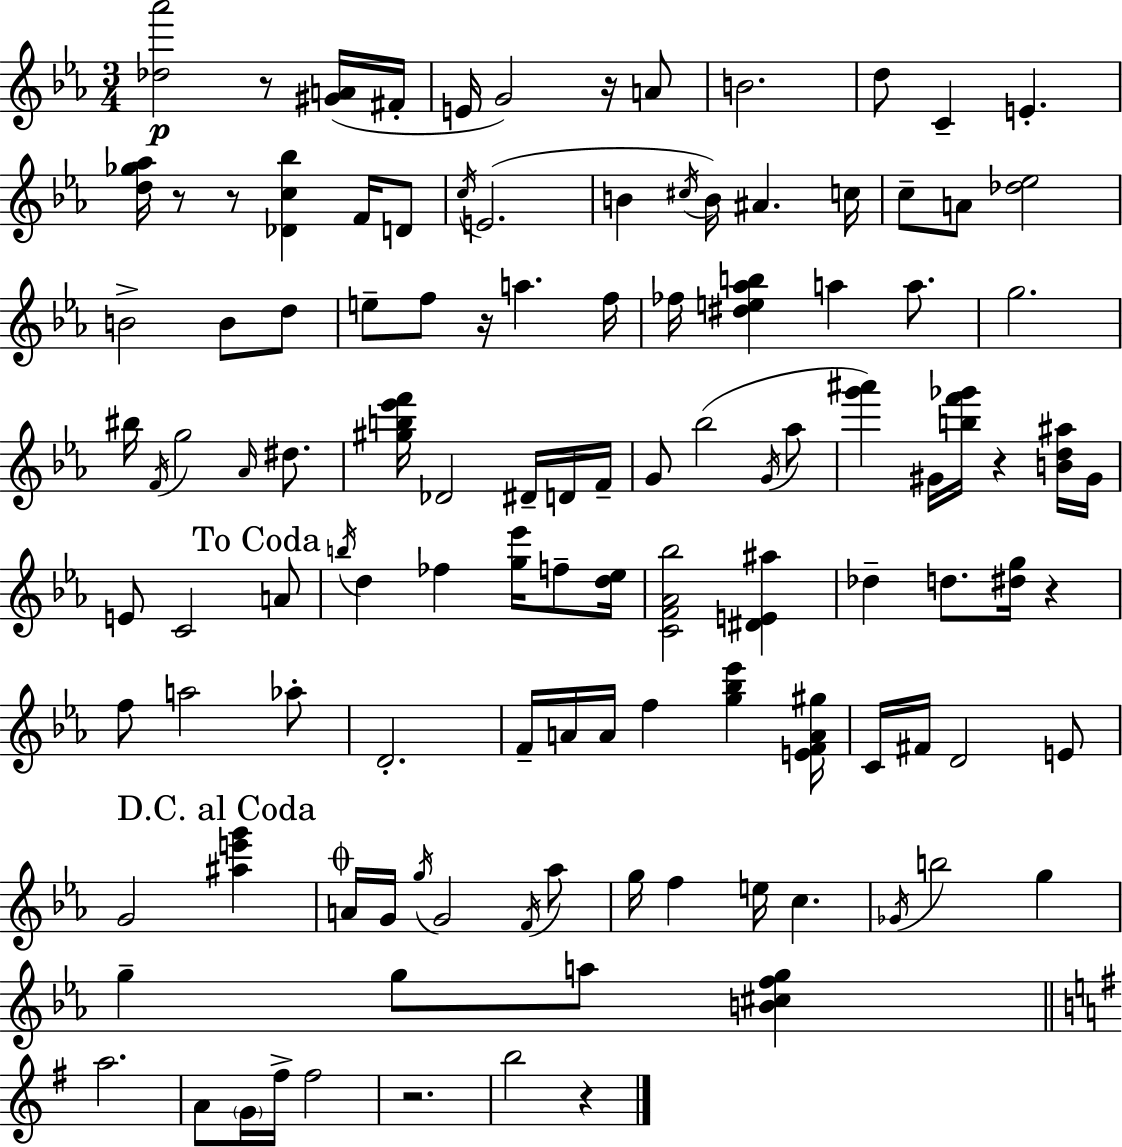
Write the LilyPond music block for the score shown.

{
  \clef treble
  \numericTimeSignature
  \time 3/4
  \key c \minor
  <des'' aes'''>2\p r8 <gis' a'>16( fis'16-. | e'16 g'2) r16 a'8 | b'2. | d''8 c'4-- e'4.-. | \break <d'' ges'' aes''>16 r8 r8 <des' c'' bes''>4 f'16 d'8 | \acciaccatura { c''16 } e'2.( | b'4 \acciaccatura { cis''16 }) b'16 ais'4. c''16 | c''8-- a'8 <des'' ees''>2 | \break b'2-> b'8 d''8 | e''8-- f''8 r16 a''4. f''16 | fes''16 <dis'' e'' aes'' b''>4 a''4 a''8. | g''2. | \break bis''16 \acciaccatura { f'16 } g''2 \grace { aes'16 } dis''8. | <gis'' b'' ees''' f'''>16 des'2 dis'16-- d'16 f'16-- | g'8 bes''2( \acciaccatura { g'16 } aes''8 | <g''' ais'''>4) gis'16 <b'' f''' ges'''>16 r4 <b' d'' ais''>16 gis'16 | \break e'8 c'2 a'8 | \once \override Score.RehearsalMark.break-visibility = #begin-of-line-invisible \once \override Score.RehearsalMark.self-alignment-X = #RIGHT \mark "To Coda" \acciaccatura { b''16 } d''4 fes''4 <g'' ees'''>16 f''8-- <d'' ees''>16 | <c' f' aes' bes''>2 <dis' e' ais''>4 | des''4-- d''8. <dis'' g''>16 r4 | \break f''8 a''2 aes''8-. | d'2.-. | f'16-- a'16 a'16 f''4 <g'' bes'' ees'''>4 <e' f' a' gis''>16 | c'16 fis'16 d'2 e'8 | \break g'2 <ais'' e''' g'''>4 | \once \override Score.RehearsalMark.break-visibility = #begin-of-line-invisible \once \override Score.RehearsalMark.self-alignment-X = #RIGHT \mark "D.C. al Coda" <>^\markup { \musicglyph "scripts.coda" } a'16 g'16 \acciaccatura { g''16 } g'2 \acciaccatura { f'16 } aes''8 | g''16 f''4 e''16 c''4. | \acciaccatura { ges'16 } b''2 g''4 | \break g''4-- g''8 a''8 <b' cis'' f'' g''>4 | \bar "||" \break \key e \minor a''2. | a'8 \parenthesize g'16 fis''16-> fis''2 | r2. | b''2 r4 | \break \bar "|."
}